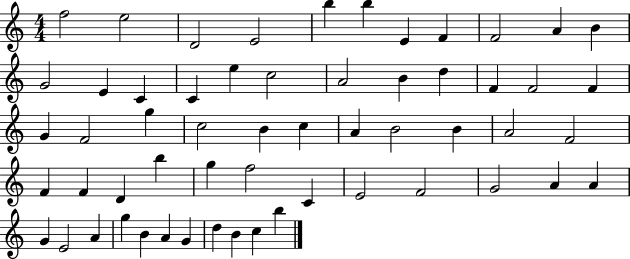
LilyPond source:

{
  \clef treble
  \numericTimeSignature
  \time 4/4
  \key c \major
  f''2 e''2 | d'2 e'2 | b''4 b''4 e'4 f'4 | f'2 a'4 b'4 | \break g'2 e'4 c'4 | c'4 e''4 c''2 | a'2 b'4 d''4 | f'4 f'2 f'4 | \break g'4 f'2 g''4 | c''2 b'4 c''4 | a'4 b'2 b'4 | a'2 f'2 | \break f'4 f'4 d'4 b''4 | g''4 f''2 c'4 | e'2 f'2 | g'2 a'4 a'4 | \break g'4 e'2 a'4 | g''4 b'4 a'4 g'4 | d''4 b'4 c''4 b''4 | \bar "|."
}